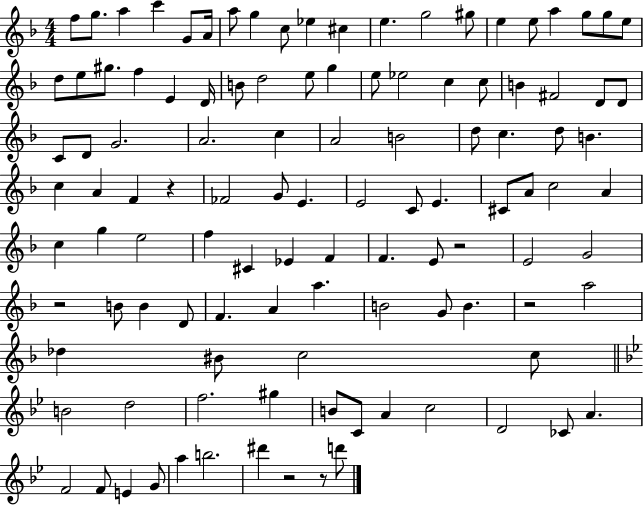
X:1
T:
M:4/4
L:1/8
K:F
f g3/2 a2 c'2 G A/2 | a g2 c _e2 ^c2 | e3 g4 ^g | e2 e a2 g g e |
d e ^g3/2 f2 E2 D/2 | =B d4 e g2 | e _e4 c2 c | =B2 ^F4 D D |
C D G6 | A6 c2 | A4 =B4 | d c3 d =B3 |
c2 A2 F2 z2 | _F4 G E3 | E4 C E3 | ^C A =c4 A2 |
c2 g2 e4 | f2 ^C2 _E2 F2 | F3 E z4 | E4 G4 |
z4 =B =B2 D | F3 A2 a3 | =B4 G =B3 | z4 a4 |
_d2 ^B c4 c ||
K:Gm
=B4 d4 | f6 ^g2 | =B C A2 c4 | D4 _C A3 |
F4 F =E2 G | a2 =b6 | ^d'2 z4 z =d' |]